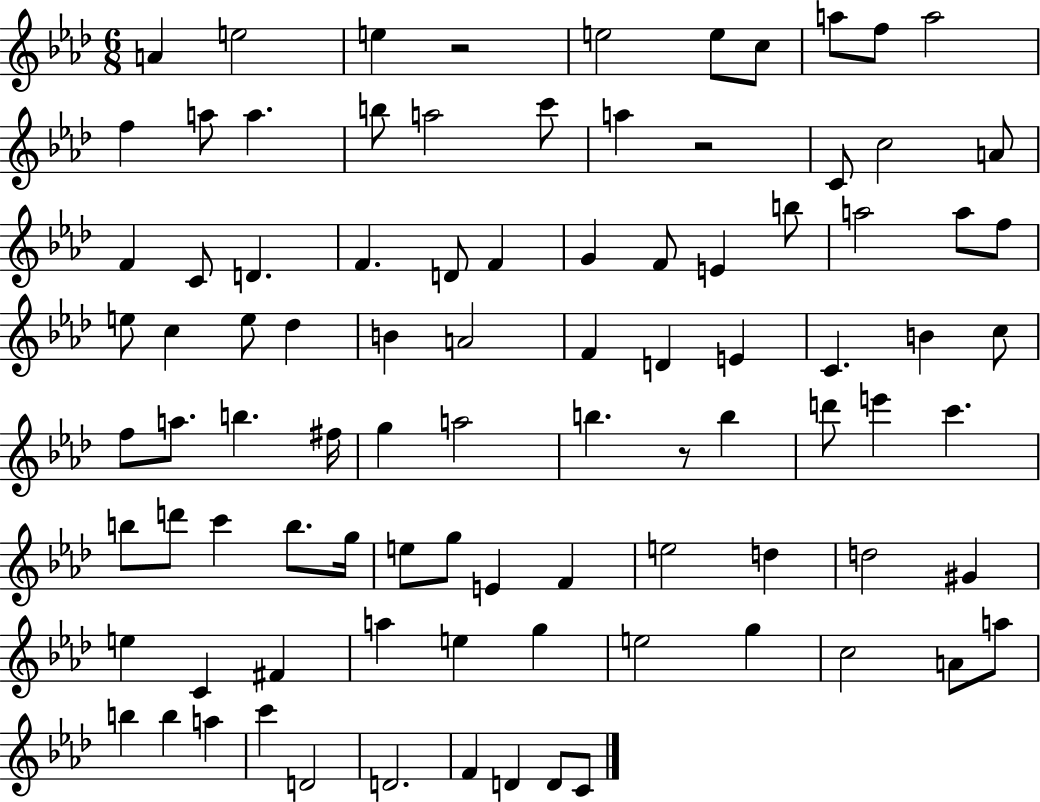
{
  \clef treble
  \numericTimeSignature
  \time 6/8
  \key aes \major
  a'4 e''2 | e''4 r2 | e''2 e''8 c''8 | a''8 f''8 a''2 | \break f''4 a''8 a''4. | b''8 a''2 c'''8 | a''4 r2 | c'8 c''2 a'8 | \break f'4 c'8 d'4. | f'4. d'8 f'4 | g'4 f'8 e'4 b''8 | a''2 a''8 f''8 | \break e''8 c''4 e''8 des''4 | b'4 a'2 | f'4 d'4 e'4 | c'4. b'4 c''8 | \break f''8 a''8. b''4. fis''16 | g''4 a''2 | b''4. r8 b''4 | d'''8 e'''4 c'''4. | \break b''8 d'''8 c'''4 b''8. g''16 | e''8 g''8 e'4 f'4 | e''2 d''4 | d''2 gis'4 | \break e''4 c'4 fis'4 | a''4 e''4 g''4 | e''2 g''4 | c''2 a'8 a''8 | \break b''4 b''4 a''4 | c'''4 d'2 | d'2. | f'4 d'4 d'8 c'8 | \break \bar "|."
}